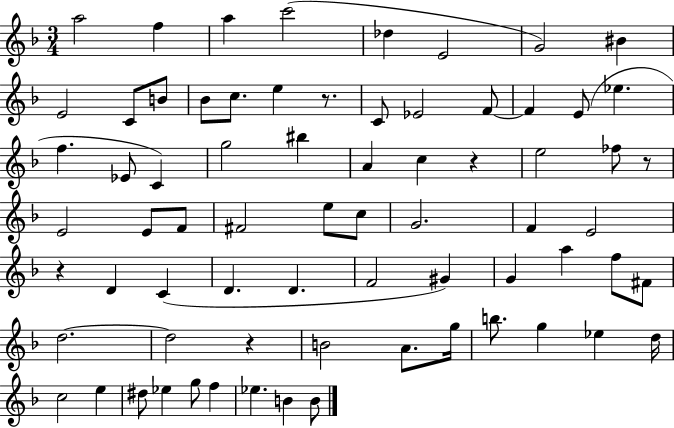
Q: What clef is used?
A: treble